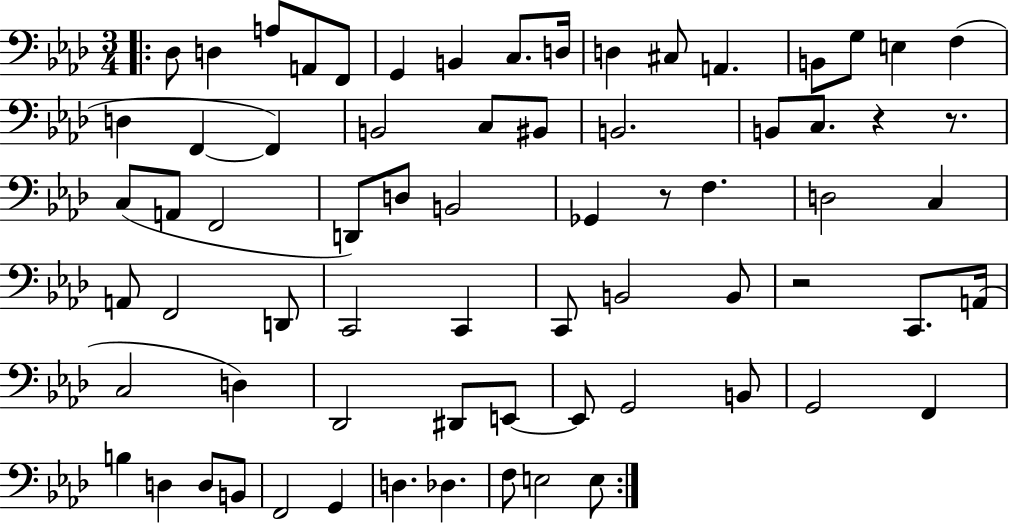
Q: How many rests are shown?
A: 4